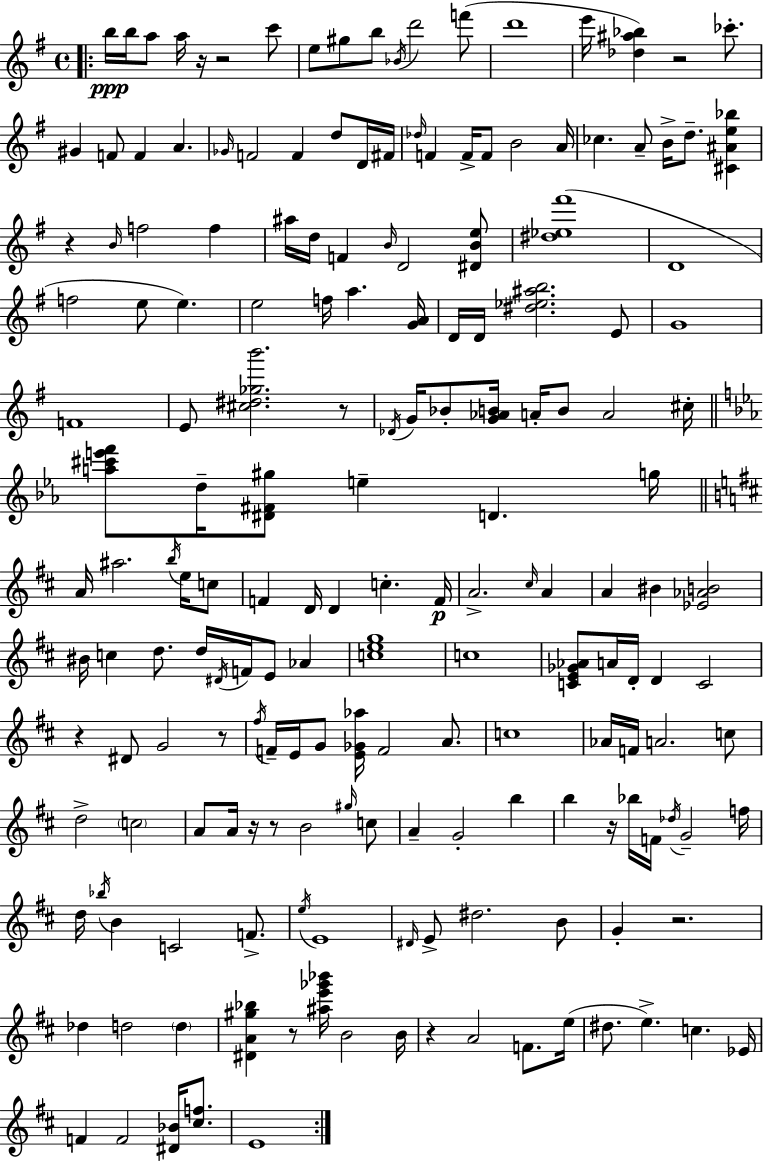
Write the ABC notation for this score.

X:1
T:
M:C
L:1/8
K:Em
|: !ppp!b/2 b/2 a a/2 z/2 z4 c' | e ^g b {/_B/2} d'4 (=f' | d'8 | e'/2 [_d^a_b]2) z4 ._c'3/2 |
^G2 =F =F2 A3 | {_G/2} =F4 =F2 d D/2 ^F/2 | {_d/2} =F2 !accent!=F/2 =F B4 A/2 | _c3 !tenuto!A !accent!B/2 !tenuto!d3/2 [^C^Ae_b]2 |
z2 {B/2} =f4 =f2 | ^a/2 d/2 =F2 {B/2} D4 [^DBe] | ([^d_ef']8 | D8 |
=f4 e e3) | e4 =f/2 a3 [GA]/2 | D/2 D/2 [^d_e^ab]6 =E | G8 |
=F8 | E [^c^d_gb']6 z | {/_D/2} G/2 ._B [G_A=B]/2 .=A/2 =B =A4 .^c/2 ||
K:Cm
[=a^c'=e'f'] !tenuto!d/2 [^D^F^g] !tenuto!=e2 =D3 =g/2 ||
K:D
A/2 ^a6 {/b/2} e/2 =c | =F2 D/2 D2 .=c3 !p!=F/2 | !accent!A6 {c/2} A2 | A2 ^B2 [_E_A=B]4 |
^B/2 =c2 d3/2 d/2 {/^D/2} =F/2 E _A2 | [=ceg]8 | =c8 | [=CE_G_A] =A/2 .D/2 D2 =C4 |
z2 ^D G4 z | {/f/2} !tenuto!=F/2 E/2 G [E_G_a]/2 =F4 =A3/2 | =c8 | _A/2 =F/2 =A6 =c |
!accent!d4 =c4 | A A/2 z/2 z B4 {^g/2} =c | !tenuto!A2 .G4 b2 | b2 z/2 _b/2 =F/2 {/_d/2} !tenuto!G4 =f/2 |
d/2 {/_b/2} =B2 =C4 !accent!=F3/2 | {/e/2} E8 | {^D/2} !accent!E ^d6 B | .G2 z6 |
_d2 =d4 =d2 | [^DA^g_b]2 z [^ae'_g'_b']/2 =B4 =B/2 | z2 A4 =F3/2 (e/2 | ^d3/2 !accent!e3) =c3 _E/2 |
=F2 =F4 [^D_B]/2 [c=f]3/2 | E8 :|